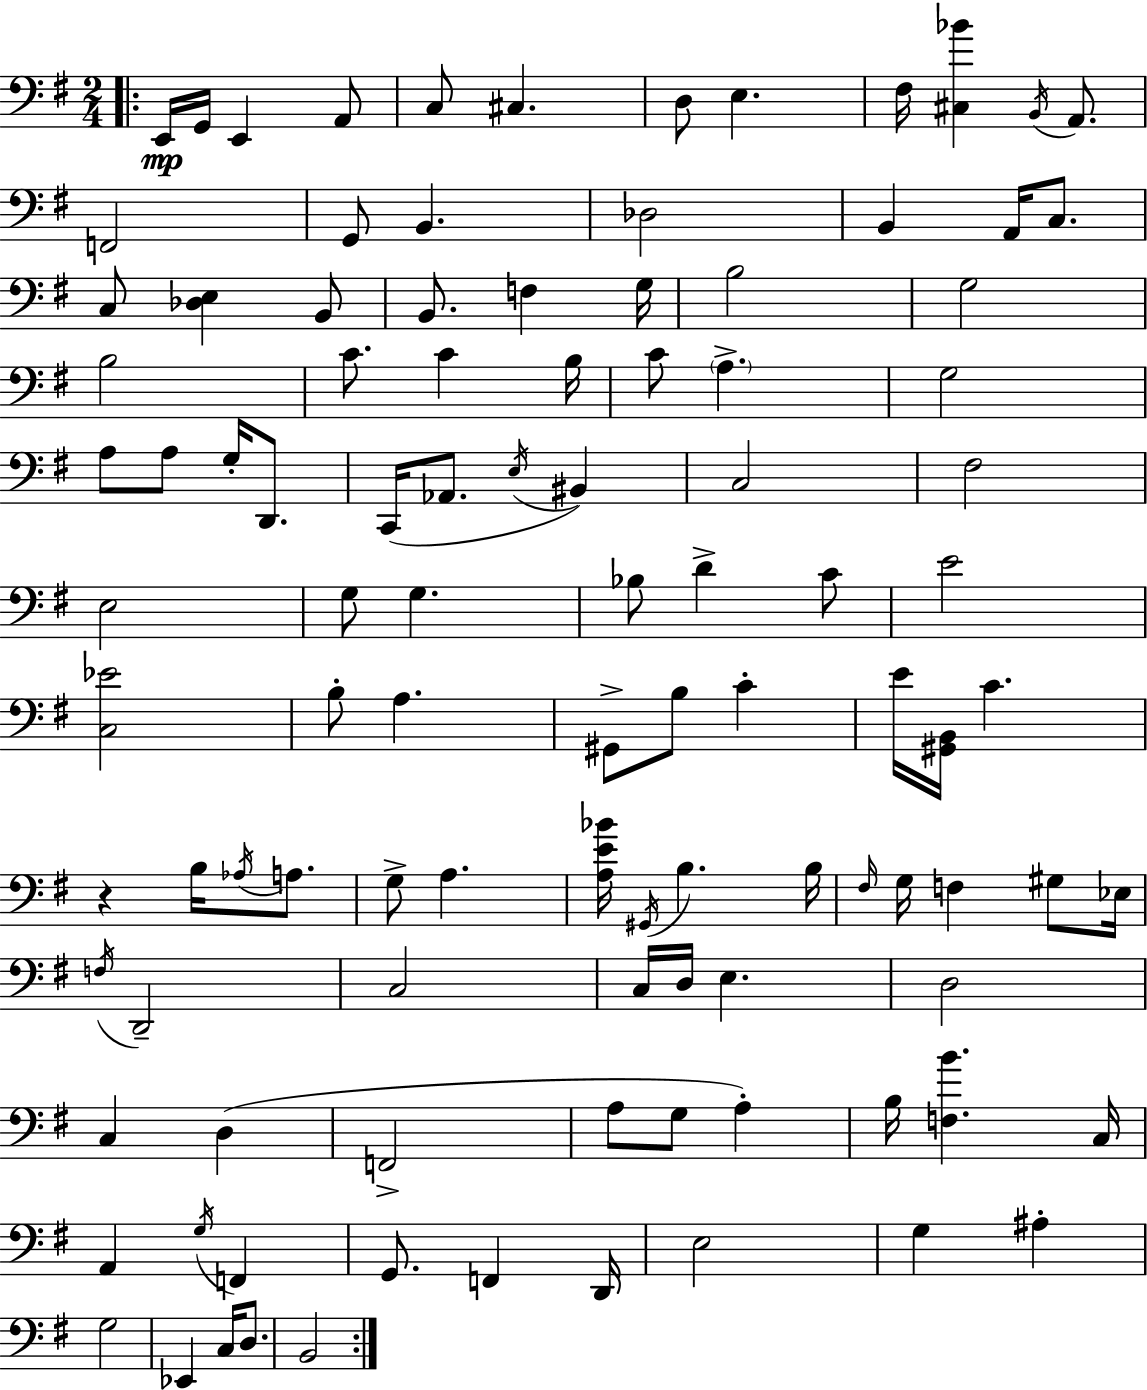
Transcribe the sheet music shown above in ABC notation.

X:1
T:
M:2/4
L:1/8
K:Em clef=bass
|: !mp!E,,/2 G,,/2 E,,2 A,, | C, ^C,3 | D, E,3 | F,/2 [^C,_B]2 {/=B,,/2} A,,3/2 |
=F,,4 | G,, B,,3 | _D,4 | B,,2 A,,/2 C,3/2 |
C, [_D,E,]2 B,, | B,,3/2 =F,2 G,/2 | B,4 | G,4 |
B,4 | C3/2 C2 B,/2 | C !accent!A,3 | G,4 |
A, A, .G,/2 D,,3/2 | (C,,/2 _A,,3/2 {/E,/2} ^B,,2) | C,4 | F,4 |
E,4 | G, G,3 | _B, !accent!D2 C | E4 |
[C,_E]4 | .B, A,3 | !accent!^G,, B, .C2 | E/2 [^G,,B,,]/2 C3 |
z2 B,/2 {/_A,/2} =A,3/2 | !accent!G, A,3 | [A,E_B]/2 {/^G,,/2} =B,3 =B,/2 | {F,/2} G,/2 =F,2 ^G, _E,/2 |
{/=F,/2} !tenuto!D,,4 | C,4 | C,/2 D,/2 E,3 | D,4 |
C,2 (D,2 | !accent!=F,,4 | A, G, .A,2) | B,/2 [=F,B]3 C,/2 |
A,,2 {/G,/2} =F,,2 | G,,3/2 =F,,2 D,,/2 | E,4 | G,2 .^A,2 |
G,4 | _E,,2 C,/2 D,3/2 | B,,4 :|